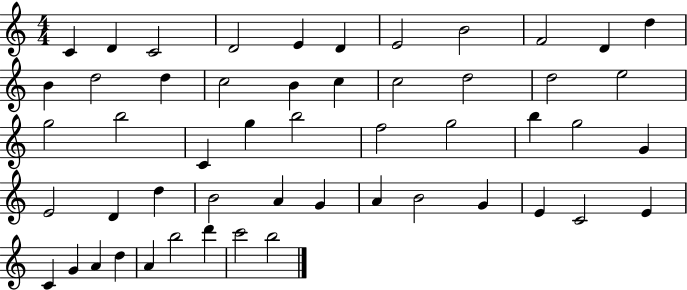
X:1
T:
M:4/4
L:1/8
K:C
C2 D2 C4 | D4 E2 D2 | E4 B4 | F4 D2 d2 |
B2 d4 d2 | c4 B2 c2 | c4 d4 | d4 e4 |
g4 b4 | C2 g2 b4 | f4 g4 | b2 g4 G2 |
E4 D2 d2 | B4 A2 G2 | A2 B4 G2 | E2 C4 E2 |
C2 G2 A2 d2 | A2 b4 d'2 | c'4 b4 |]